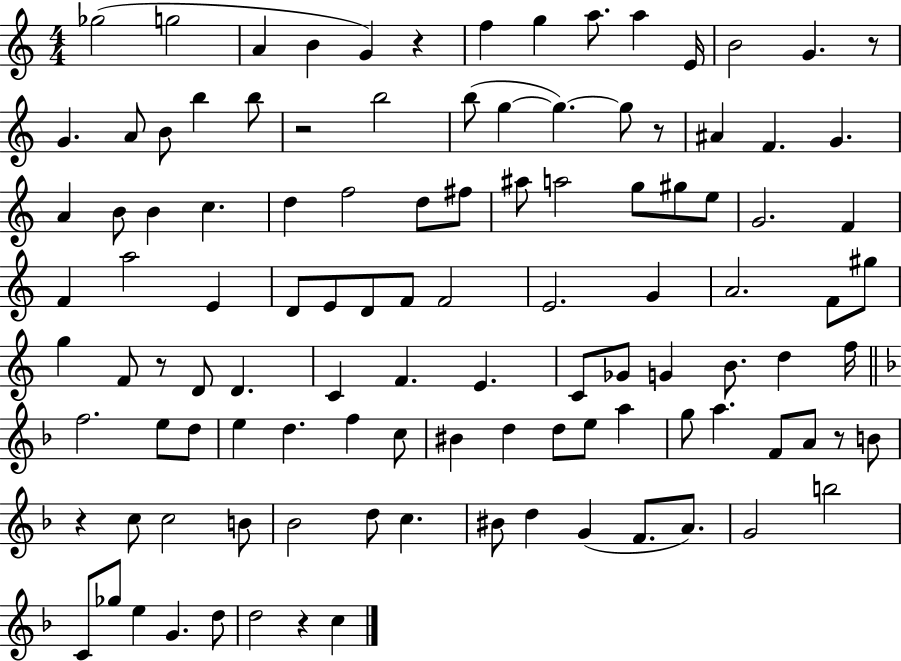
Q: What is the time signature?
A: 4/4